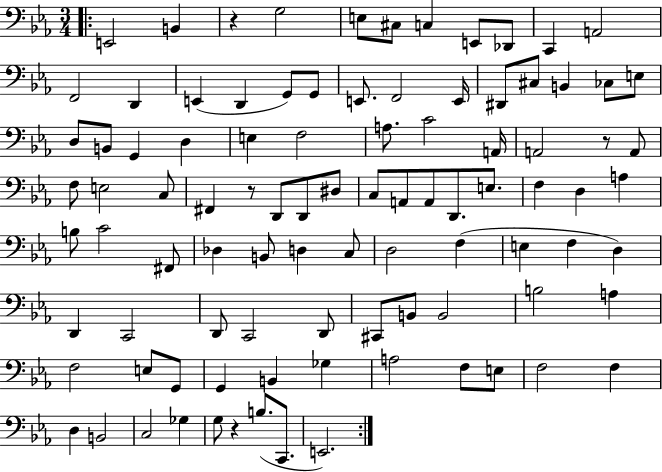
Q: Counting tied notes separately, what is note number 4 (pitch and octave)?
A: E3